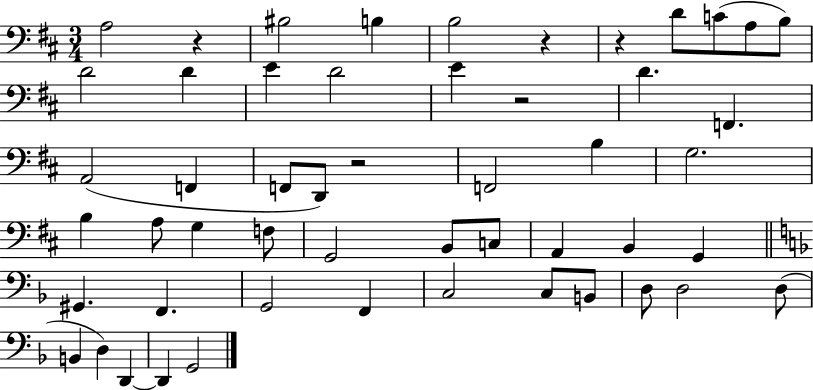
A3/h R/q B#3/h B3/q B3/h R/q R/q D4/e C4/e A3/e B3/e D4/h D4/q E4/q D4/h E4/q R/h D4/q. F2/q. A2/h F2/q F2/e D2/e R/h F2/h B3/q G3/h. B3/q A3/e G3/q F3/e G2/h B2/e C3/e A2/q B2/q G2/q G#2/q. F2/q. G2/h F2/q C3/h C3/e B2/e D3/e D3/h D3/e B2/q D3/q D2/q D2/q G2/h